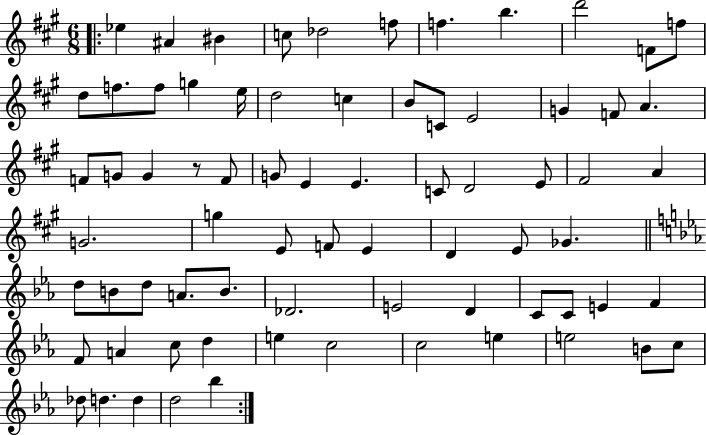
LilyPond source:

{
  \clef treble
  \numericTimeSignature
  \time 6/8
  \key a \major
  \repeat volta 2 { \bar ".|:" ees''4 ais'4 bis'4 | c''8 des''2 f''8 | f''4. b''4. | d'''2 f'8 f''8 | \break d''8 f''8. f''8 g''4 e''16 | d''2 c''4 | b'8 c'8 e'2 | g'4 f'8 a'4. | \break f'8 g'8 g'4 r8 f'8 | g'8 e'4 e'4. | c'8 d'2 e'8 | fis'2 a'4 | \break g'2. | g''4 e'8 f'8 e'4 | d'4 e'8 ges'4. | \bar "||" \break \key c \minor d''8 b'8 d''8 a'8. b'8. | des'2. | e'2 d'4 | c'8 c'8 e'4 f'4 | \break f'8 a'4 c''8 d''4 | e''4 c''2 | c''2 e''4 | e''2 b'8 c''8 | \break des''8 d''4. d''4 | d''2 bes''4 | }
}